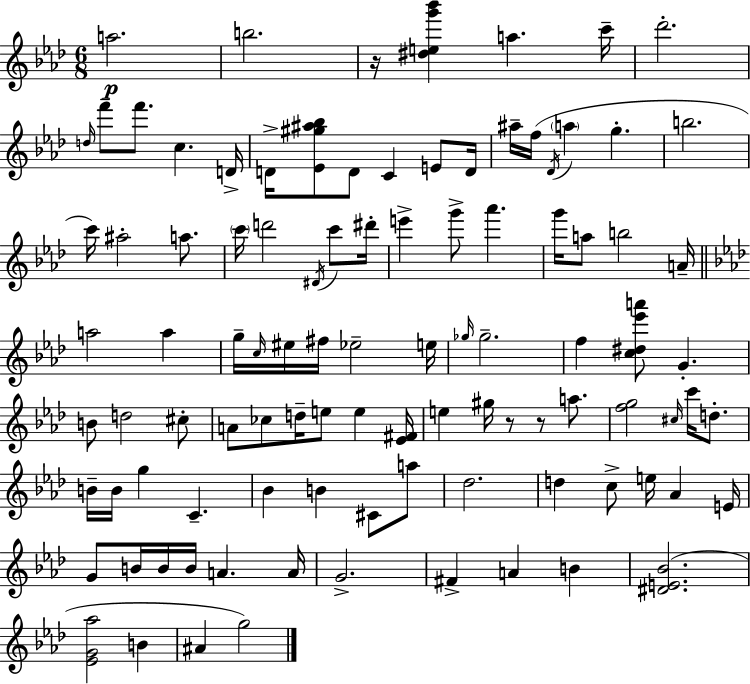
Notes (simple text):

A5/h. B5/h. R/s [D#5,E5,G6,Bb6]/q A5/q. C6/s Db6/h. {D5/s} F6/e F6/e. C5/q. D4/s D4/s [Eb4,G#5,A#5,Bb5]/e D4/e C4/q E4/e D4/s A#5/s F5/s {Db4/s} A5/q G5/q. B5/h. C6/s A#5/h A5/e. C6/s D6/h {D#4/s} C6/e D#6/s E6/q G6/e Ab6/q. G6/s A5/e B5/h A4/s A5/h A5/q G5/s {C5/s} E#5/s F#5/s Eb5/h E5/s {Gb5/s} Gb5/h. F5/q [C5,D#5,Eb6,A6]/e G4/q. B4/e D5/h C#5/e A4/e Cb5/e D5/s E5/e E5/q [Eb4,F#4]/s E5/q G#5/s R/e R/e A5/e. [F5,G5]/h {C#5/s} C6/s D5/e. B4/s B4/s G5/q C4/q. Bb4/q B4/q C#4/e A5/e Db5/h. D5/q C5/e E5/s Ab4/q E4/s G4/e B4/s B4/s B4/s A4/q. A4/s G4/h. F#4/q A4/q B4/q [D#4,E4,Bb4]/h. [Eb4,G4,Ab5]/h B4/q A#4/q G5/h